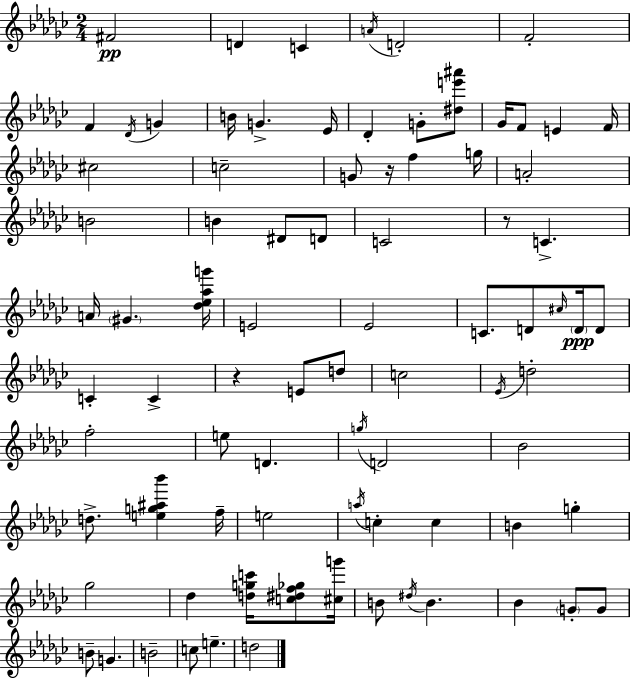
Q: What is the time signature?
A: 2/4